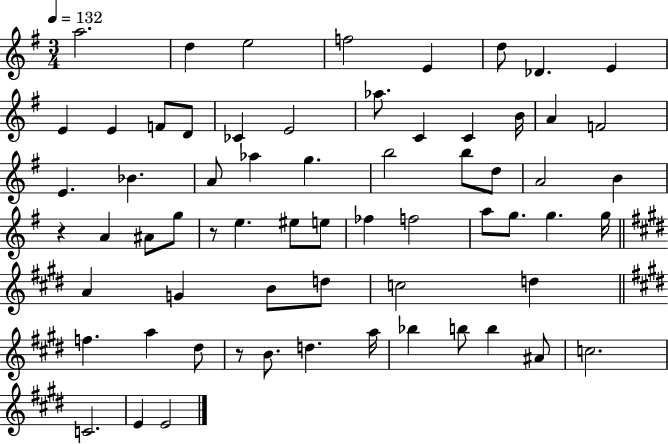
{
  \clef treble
  \numericTimeSignature
  \time 3/4
  \key g \major
  \tempo 4 = 132
  a''2. | d''4 e''2 | f''2 e'4 | d''8 des'4. e'4 | \break e'4 e'4 f'8 d'8 | ces'4 e'2 | aes''8. c'4 c'4 b'16 | a'4 f'2 | \break e'4. bes'4. | a'8 aes''4 g''4. | b''2 b''8 d''8 | a'2 b'4 | \break r4 a'4 ais'8 g''8 | r8 e''4. eis''8 e''8 | fes''4 f''2 | a''8 g''8. g''4. g''16 | \break \bar "||" \break \key e \major a'4 g'4 b'8 d''8 | c''2 d''4 | \bar "||" \break \key e \major f''4. a''4 dis''8 | r8 b'8. d''4. a''16 | bes''4 b''8 b''4 ais'8 | c''2. | \break c'2. | e'4 e'2 | \bar "|."
}